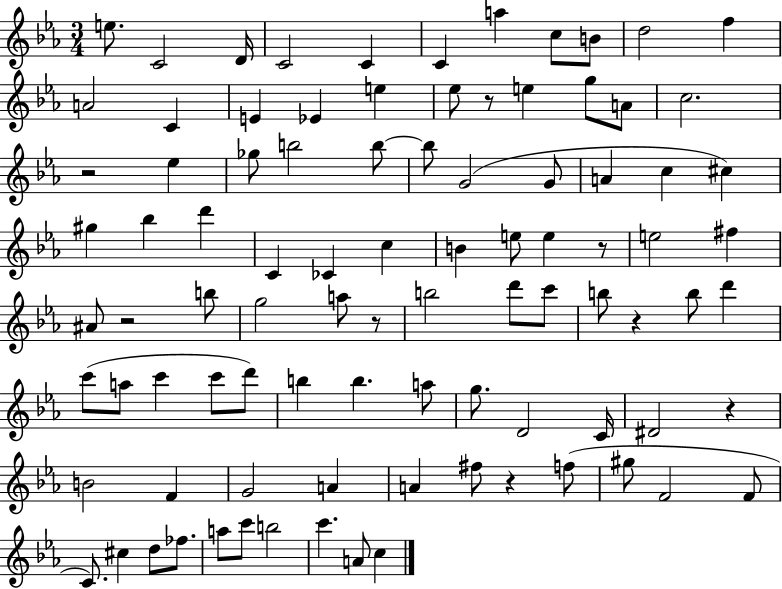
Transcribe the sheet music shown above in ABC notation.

X:1
T:
M:3/4
L:1/8
K:Eb
=e3/2 C4 D/2 | C4 C2 | C2 =a2 c =B | d4 f2 |
=A4 C2 | =E2 _E2 =e2 | e z =e2 g =A | c6 |
z4 e2 | _g =b4 =b- | =b (G4 G | =A2 c2 ^c2) |
^g2 b2 d'2 | C2 _C2 =c2 | =B2 =e =e2 z | =e4 ^f2 |
^A z4 =b | g4 =a z | =b4 d' c' | =b z2 =b d'2 |
(c' =a c'2 c' d') | =b2 =b3 =a | g3/2 D4 C/2 | ^D4 z2 |
=B4 F2 | G4 =A2 | =A2 ^f z2 (=f | ^g F4 F |
C3/2) ^c2 d _f3/2 | =a c' =b4 | c'3 =A c2 |]